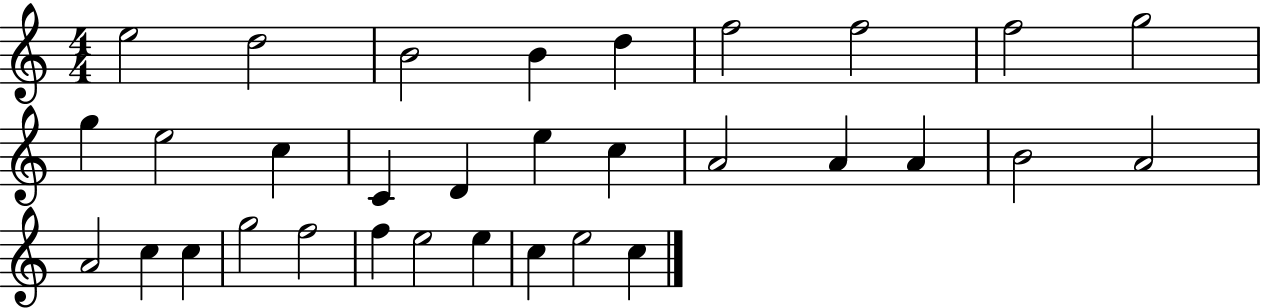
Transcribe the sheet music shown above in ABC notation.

X:1
T:
M:4/4
L:1/8
K:C
e4 d4 | B4 B2 d2 | f4 f4 | f4 g4 |
g2 e4 c2 | C2 D2 e2 c2 | A4 A2 A2 | B4 A4 |
A4 c2 c2 | g4 f4 | f2 e4 e2 | c2 e4 c2 |]